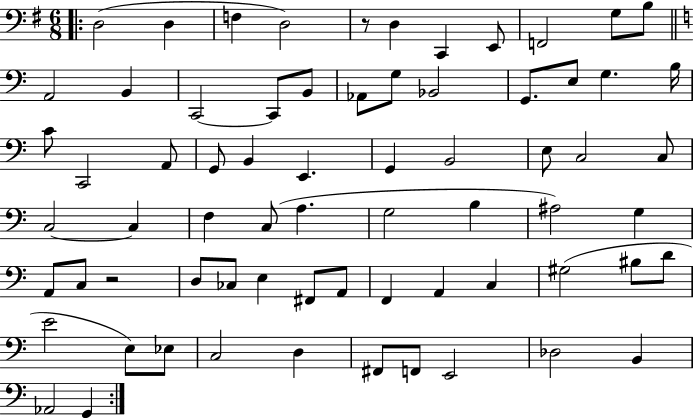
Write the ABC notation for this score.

X:1
T:
M:6/8
L:1/8
K:G clef=bass
|: (D,4 D,2 | =F,2 D,4) | z D,2 C,,2 E,, | =F,,4 G, B, ||
K:C clef=bass
A,,4 B,,2 | C,,4- C,, B,, | _A,, G, _B,,4 | G,,3/2 E, G,3 B,/2 |
C C,,4 A,, | G,, B,,2 E,,3 | G,,2 B,,4 | E, C,4 C, |
C,4- C,2 | F,2 (C, A,3 | G,4 B,2 | ^A,4) G,2 |
A,, C, z4 | D, _C, E,2 ^F,, A,, | F,,2 A,,2 C,2 | (^G,4 ^B, D |
E4 E,) _E, | C,4 D,2 | ^F,, =F,, E,,4 | _D,4 B,,2 |
_A,,4 G,,2 :|